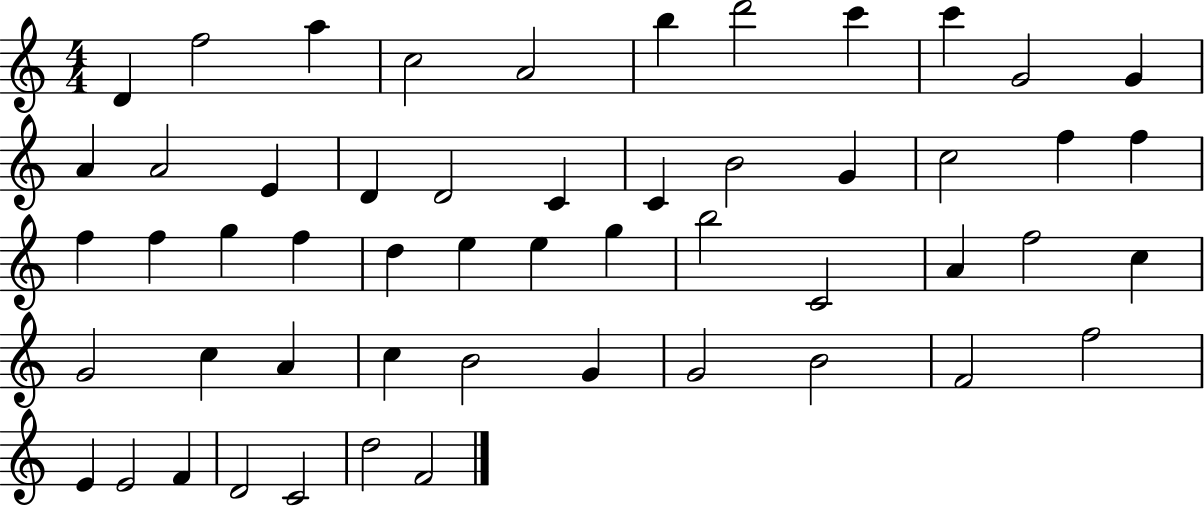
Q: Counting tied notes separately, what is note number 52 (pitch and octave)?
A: D5